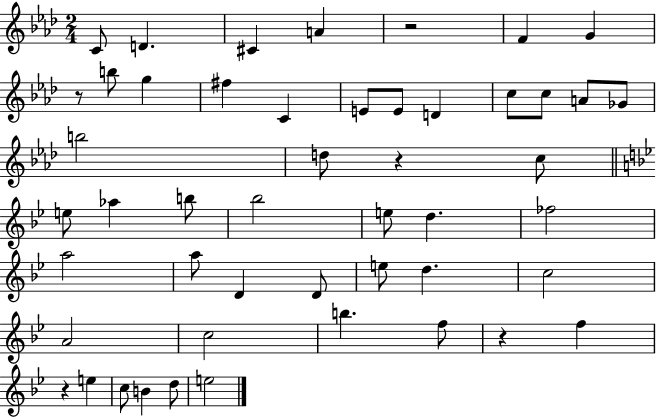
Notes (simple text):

C4/e D4/q. C#4/q A4/q R/h F4/q G4/q R/e B5/e G5/q F#5/q C4/q E4/e E4/e D4/q C5/e C5/e A4/e Gb4/e B5/h D5/e R/q C5/e E5/e Ab5/q B5/e Bb5/h E5/e D5/q. Fb5/h A5/h A5/e D4/q D4/e E5/e D5/q. C5/h A4/h C5/h B5/q. F5/e R/q F5/q R/q E5/q C5/e B4/q D5/e E5/h